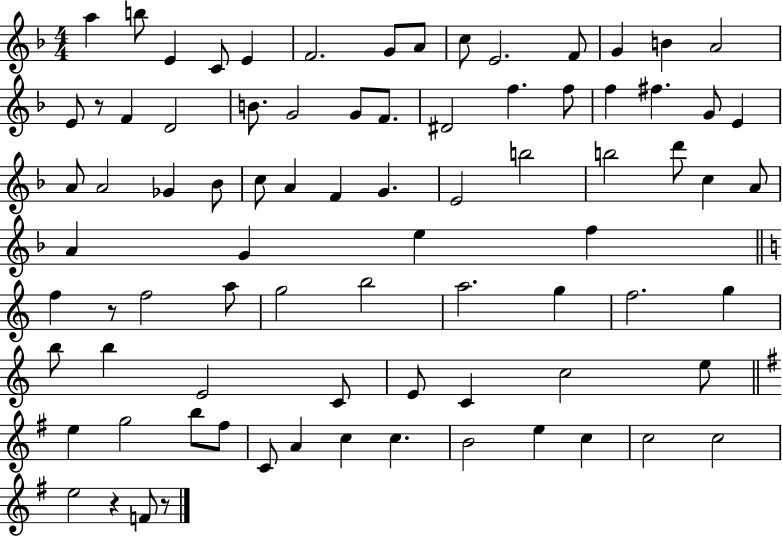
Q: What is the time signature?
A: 4/4